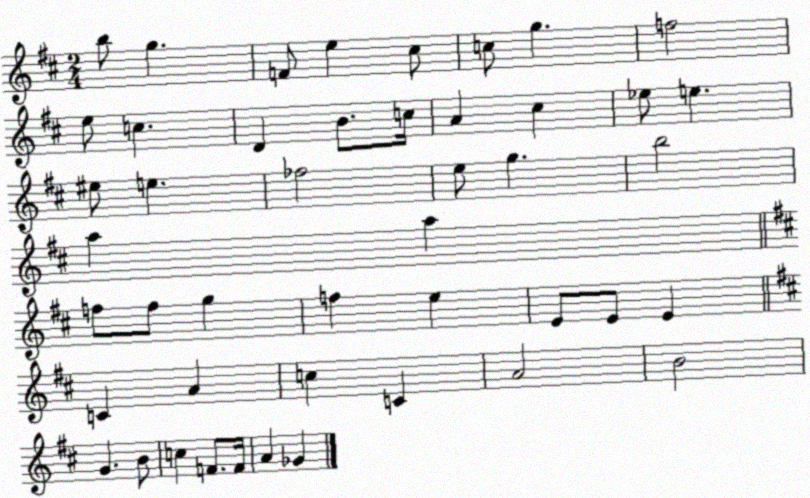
X:1
T:
M:2/4
L:1/8
K:D
b g3 | =F e2 c | =c g3 | =f4 |
e =c3 | D2 B3/2 =c/2 | A2 c2 | _e =e3 |
^e =e3 | _f4 | e g3 | b4 |
a2 a2 ||
K:Bm
=f =f g2 | =f2 e2 | E E E2 ||
K:Bm
=C2 A2 | =c2 =C2 | A4 | B4 |
G3 B | =c2 =F3/2 =F/2 | A2 _G2 |]